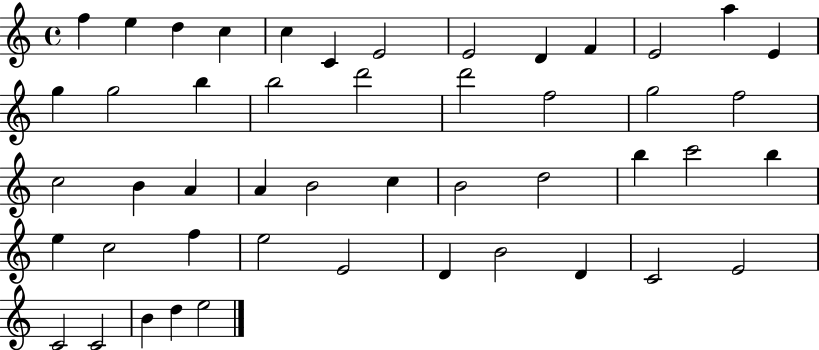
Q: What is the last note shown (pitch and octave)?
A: E5